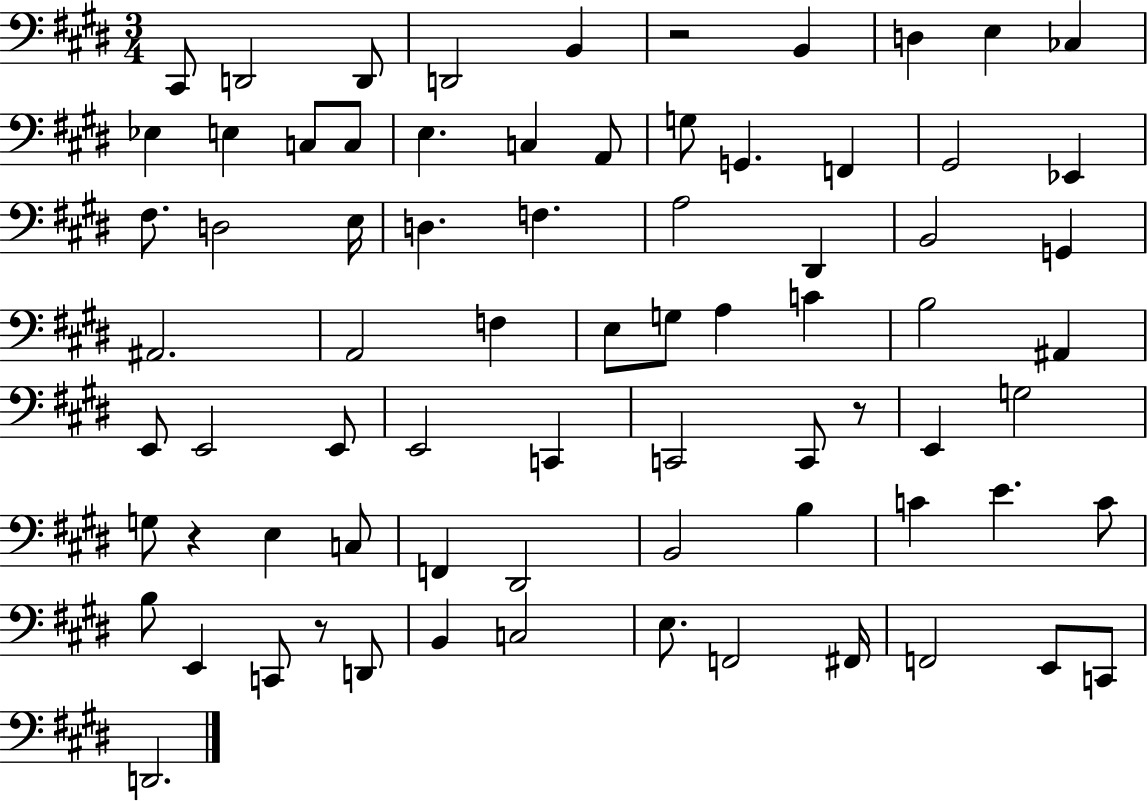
{
  \clef bass
  \numericTimeSignature
  \time 3/4
  \key e \major
  cis,8 d,2 d,8 | d,2 b,4 | r2 b,4 | d4 e4 ces4 | \break ees4 e4 c8 c8 | e4. c4 a,8 | g8 g,4. f,4 | gis,2 ees,4 | \break fis8. d2 e16 | d4. f4. | a2 dis,4 | b,2 g,4 | \break ais,2. | a,2 f4 | e8 g8 a4 c'4 | b2 ais,4 | \break e,8 e,2 e,8 | e,2 c,4 | c,2 c,8 r8 | e,4 g2 | \break g8 r4 e4 c8 | f,4 dis,2 | b,2 b4 | c'4 e'4. c'8 | \break b8 e,4 c,8 r8 d,8 | b,4 c2 | e8. f,2 fis,16 | f,2 e,8 c,8 | \break d,2. | \bar "|."
}